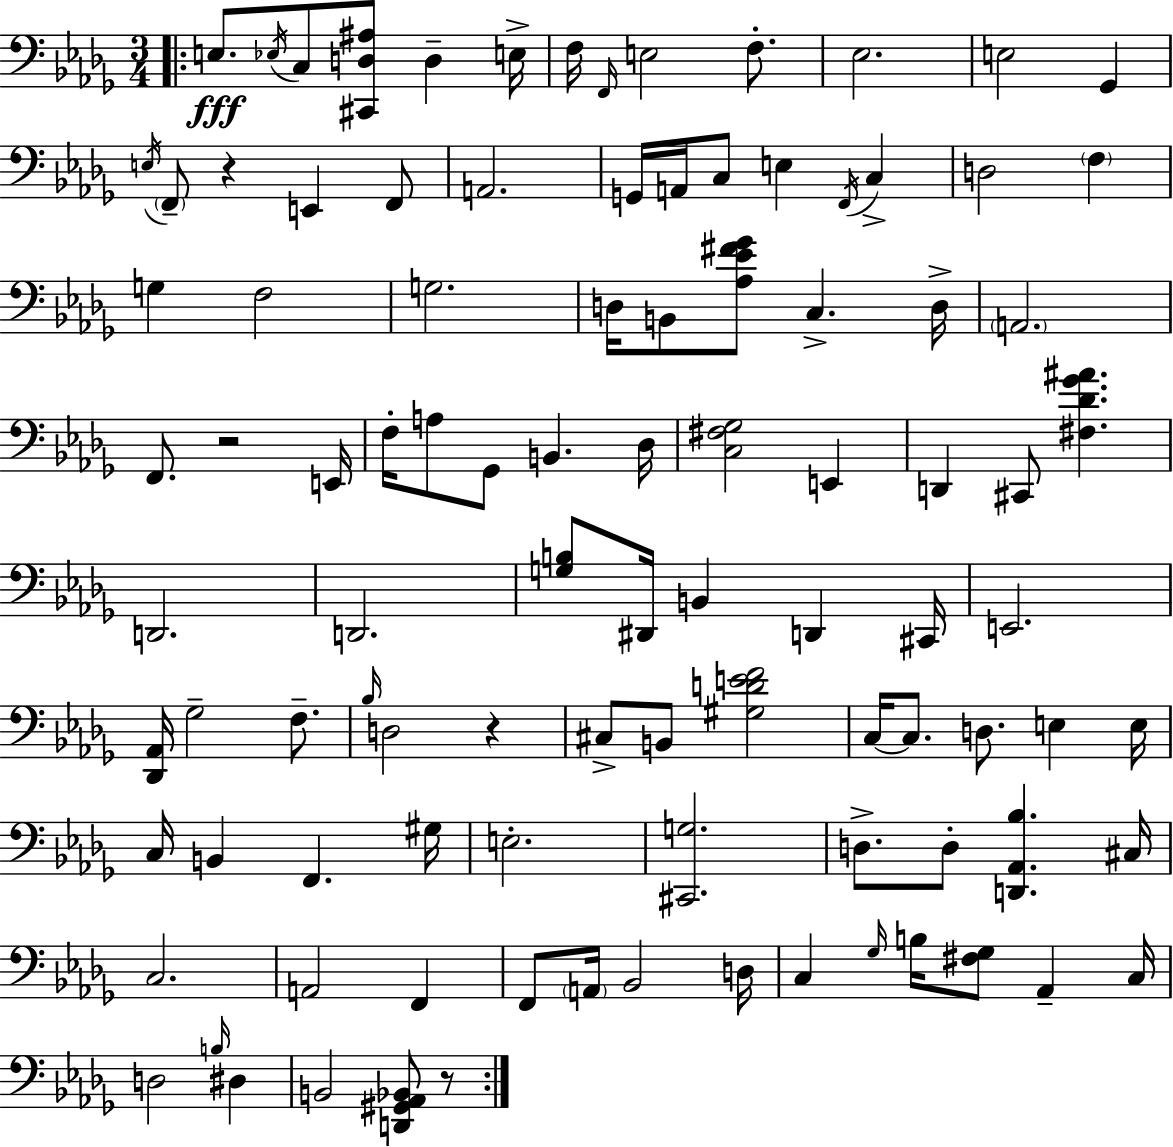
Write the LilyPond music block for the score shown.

{
  \clef bass
  \numericTimeSignature
  \time 3/4
  \key bes \minor
  \repeat volta 2 { \bar ".|:" e8.\fff \acciaccatura { ees16 } c8 <cis, d ais>8 d4-- e16-> | f16 \grace { f,16 } e2 f8.-. | ees2. | e2 ges,4 | \break \acciaccatura { e16 } \parenthesize f,8-- r4 e,4 f,8 | a,2. | g,16 a,16 c8 e4 \acciaccatura { f,16 } c4-> | d2 \parenthesize f4 | \break g4 f2 | g2. | d16 b,8 <aes ees' fis' ges'>8 c4.-> d16-> | \parenthesize a,2. | \break f,8. r2 e,16 | f16-. a8 ges,8 b,4. des16 | <c fis ges>2 e,4 | d,4 cis,8 <fis des' ges' ais'>4. | \break d,2. | d,2. | <g b>8 dis,16 b,4 d,4 cis,16 | e,2. | \break <des, aes,>16 ges2-- f8.-- | \grace { bes16 } d2 r4 | cis8-> b,8 <gis d' e' f'>2 | c16~ c8. d8. e4 e16 | \break c16 b,4 f,4. gis16 | e2.-. | <cis, g>2. | d8.-> d8-. <d, aes, bes>4. cis16 | \break c2. | a,2 f,4 | f,8 \parenthesize a,16 bes,2 d16 | c4 \grace { ges16 } b16 <fis ges>8 aes,4-- c16 | \break d2 \grace { b16 } dis4 | b,2 <d, gis, aes, bes,>8 r8 | }
}